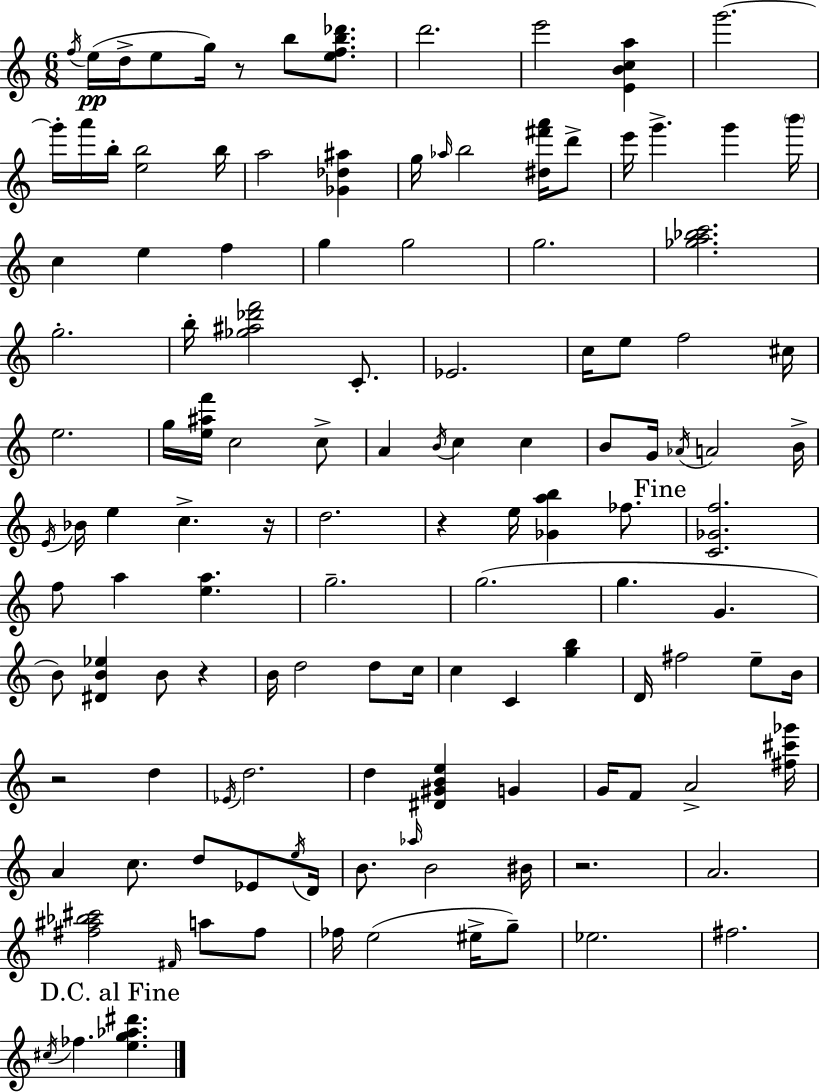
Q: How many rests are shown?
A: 6